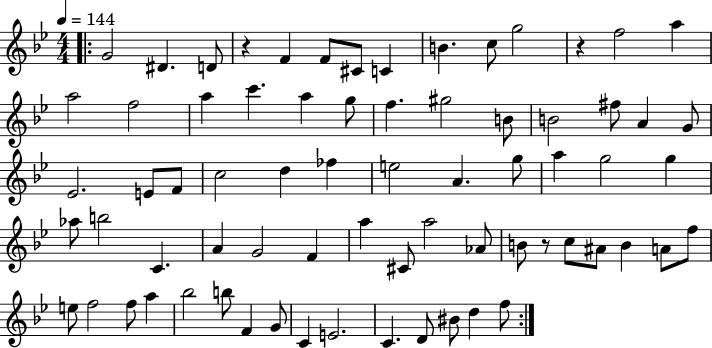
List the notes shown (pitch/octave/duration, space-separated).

G4/h D#4/q. D4/e R/q F4/q F4/e C#4/e C4/q B4/q. C5/e G5/h R/q F5/h A5/q A5/h F5/h A5/q C6/q. A5/q G5/e F5/q. G#5/h B4/e B4/h F#5/e A4/q G4/e Eb4/h. E4/e F4/e C5/h D5/q Fb5/q E5/h A4/q. G5/e A5/q G5/h G5/q Ab5/e B5/h C4/q. A4/q G4/h F4/q A5/q C#4/e A5/h Ab4/e B4/e R/e C5/e A#4/e B4/q A4/e F5/e E5/e F5/h F5/e A5/q Bb5/h B5/e F4/q G4/e C4/q E4/h. C4/q. D4/e B#4/e D5/q F5/e